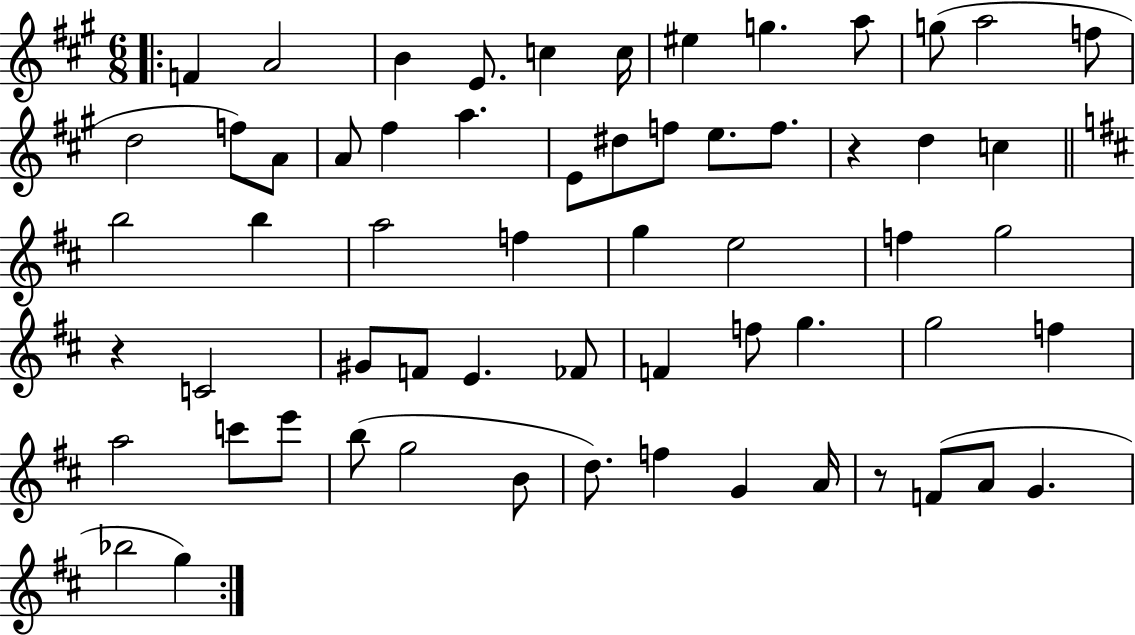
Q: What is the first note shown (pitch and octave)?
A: F4